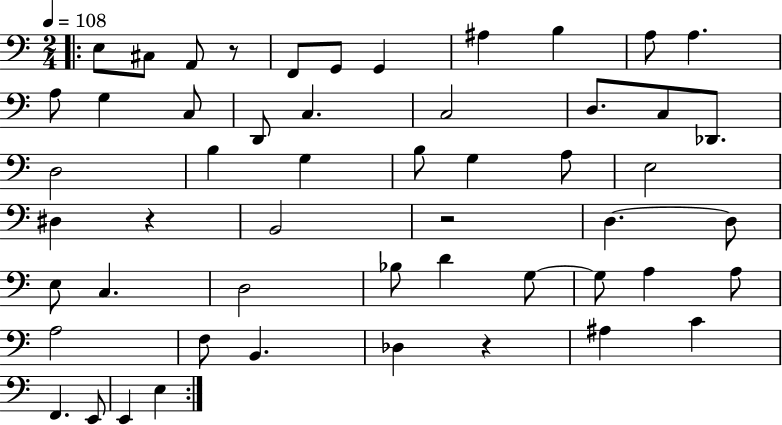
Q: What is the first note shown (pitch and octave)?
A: E3